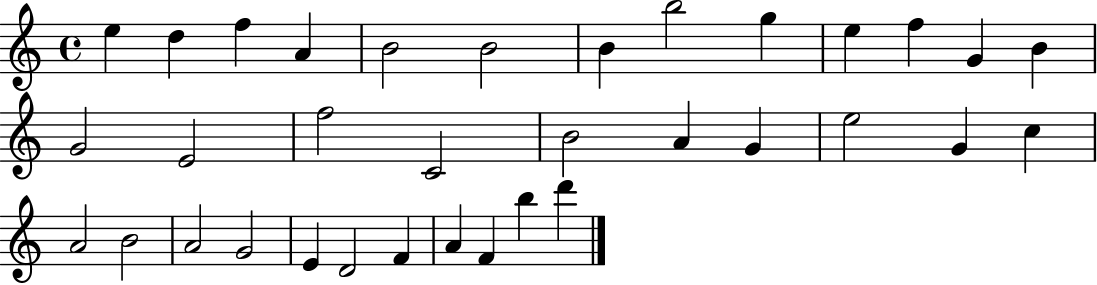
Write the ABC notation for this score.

X:1
T:
M:C
L:1/8
K:C
e2 d2 f2 A2 | B4 B4 | B2 b4 g2 | e2 f2 G2 B2 |
G4 E4 | f4 C4 | B4 A2 G2 | e4 G2 c2 |
A4 B4 | A4 G4 | E2 D4 F2 | A2 F2 b2 d'2 |]